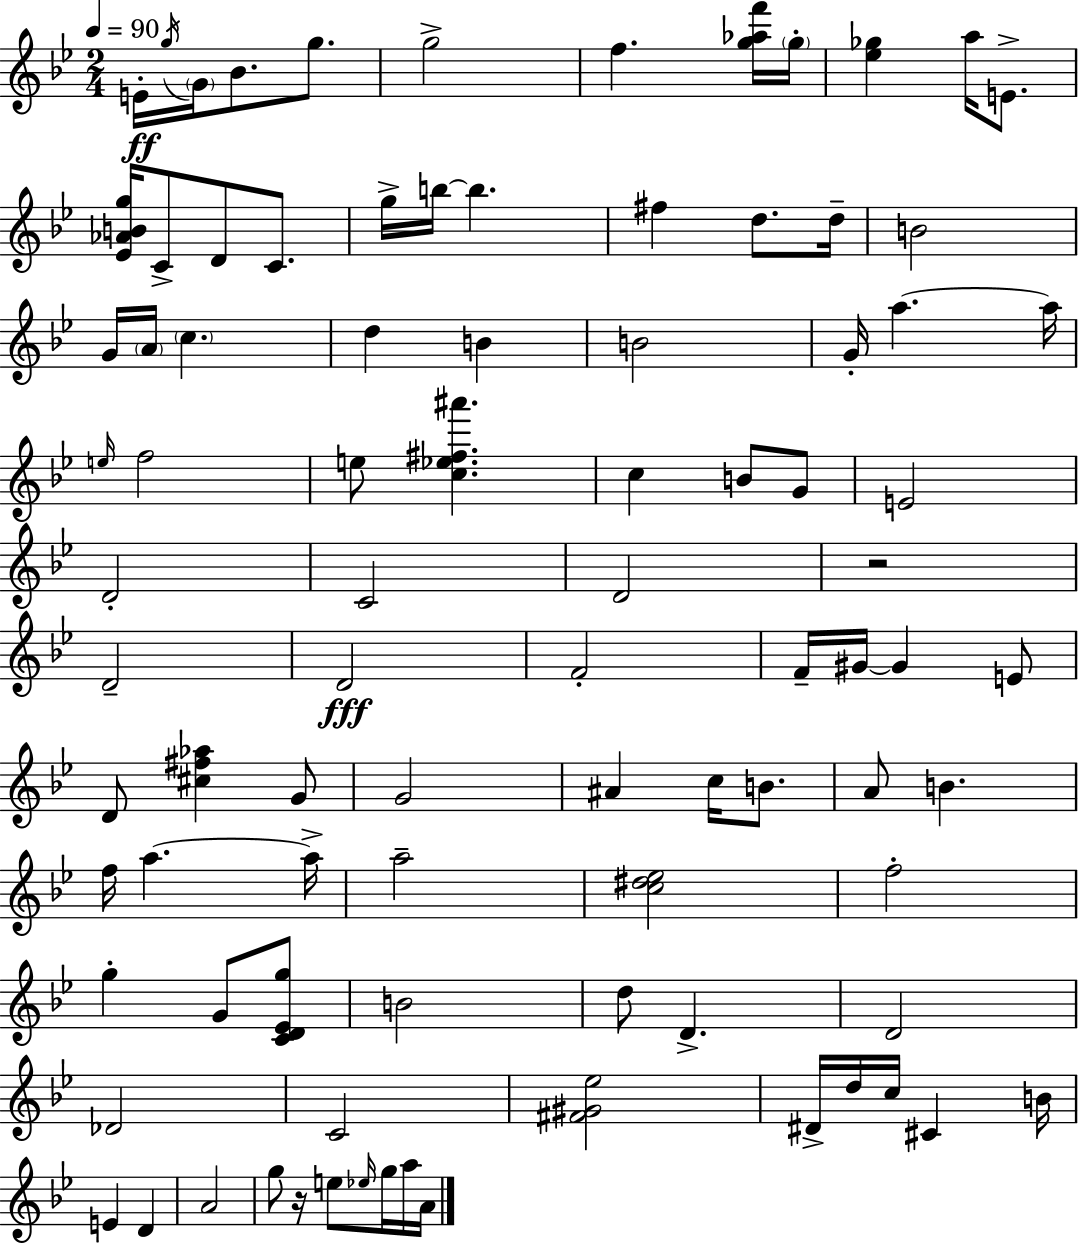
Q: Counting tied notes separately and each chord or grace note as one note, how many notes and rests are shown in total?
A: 91